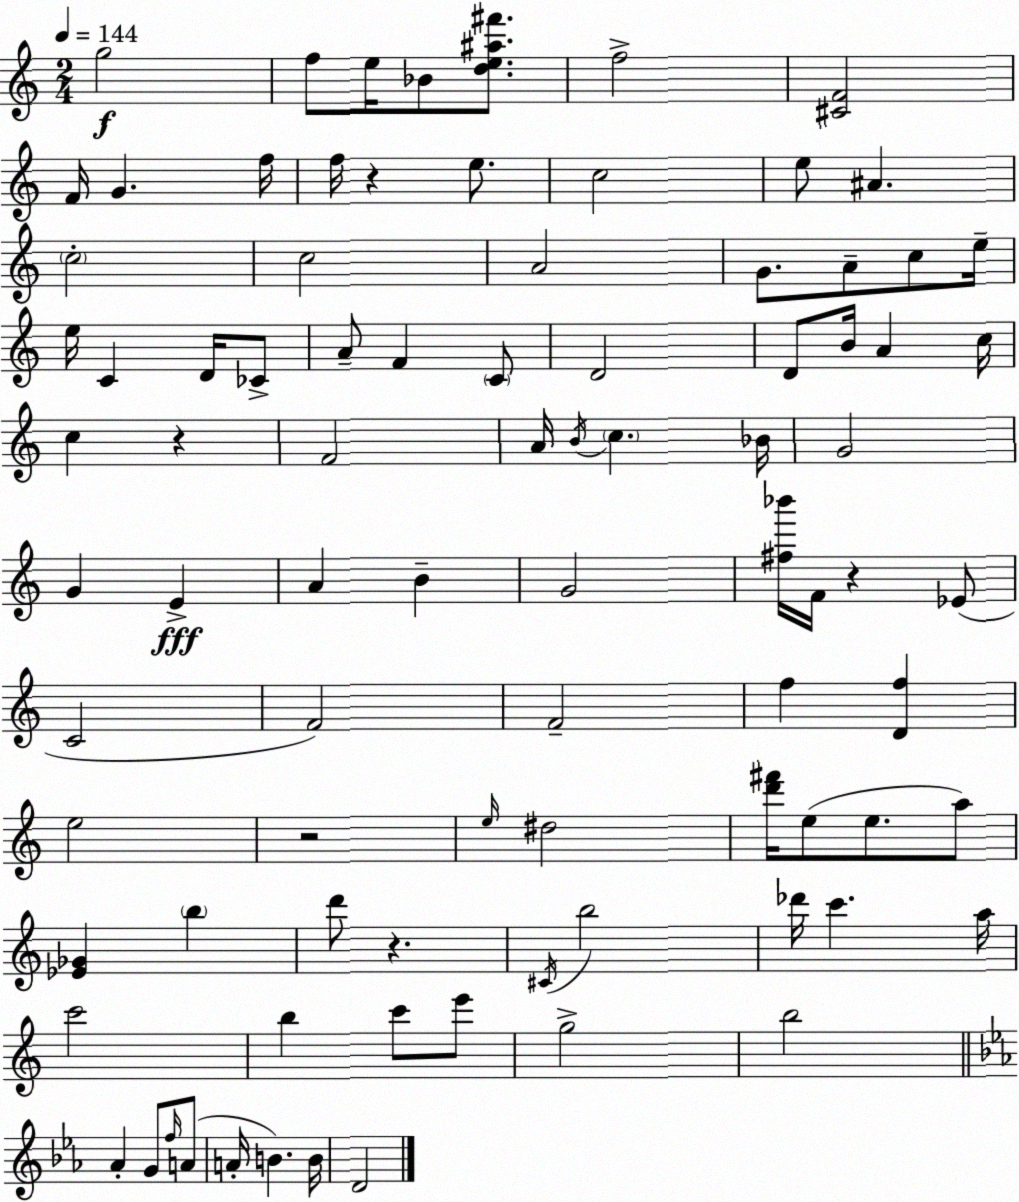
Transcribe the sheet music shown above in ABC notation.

X:1
T:
M:2/4
L:1/8
Q:1/4=144
K:Am
!f!g4 | f e/2 _B [de^a^f']3/2 | !accent!f4 | [^CF]4 |
F/2 G3 f/2 | f/2 z2 e3/2 | c4 | e ^A3 |
.c4 | c4 | A4 | G3/2 !tenuto!A c !tenuto!e/2 |
e/2 C2 D/2 !accent!_C | !tenuto!A F2 C | D4 | D B/2 A2 c/2 |
c2 z2 | F4 | A/2 {/B/2} c3 _B/2 | G4 |
G2 !fff!!accent!E2 | A2 !tenuto!B2 | G4 | [^f_b']/2 =F/2 z2 (_E |
C4 | F4) | !tenuto!F4 | f2 [Df]2 |
e4 | z4 | {e/2} ^d4 | [d'^f']/2 (e e3/2 a) |
[_E_G]2 b2 | d' z3 | {/^C/2} b4 | _d'/2 c'3 a/2 |
c'4 | b2 c' e' | !accent!g4 | b4 ||
K:Eb
.A2 G {f/2} (=A | .=A/2 =B3) =B/2 | D4 |]